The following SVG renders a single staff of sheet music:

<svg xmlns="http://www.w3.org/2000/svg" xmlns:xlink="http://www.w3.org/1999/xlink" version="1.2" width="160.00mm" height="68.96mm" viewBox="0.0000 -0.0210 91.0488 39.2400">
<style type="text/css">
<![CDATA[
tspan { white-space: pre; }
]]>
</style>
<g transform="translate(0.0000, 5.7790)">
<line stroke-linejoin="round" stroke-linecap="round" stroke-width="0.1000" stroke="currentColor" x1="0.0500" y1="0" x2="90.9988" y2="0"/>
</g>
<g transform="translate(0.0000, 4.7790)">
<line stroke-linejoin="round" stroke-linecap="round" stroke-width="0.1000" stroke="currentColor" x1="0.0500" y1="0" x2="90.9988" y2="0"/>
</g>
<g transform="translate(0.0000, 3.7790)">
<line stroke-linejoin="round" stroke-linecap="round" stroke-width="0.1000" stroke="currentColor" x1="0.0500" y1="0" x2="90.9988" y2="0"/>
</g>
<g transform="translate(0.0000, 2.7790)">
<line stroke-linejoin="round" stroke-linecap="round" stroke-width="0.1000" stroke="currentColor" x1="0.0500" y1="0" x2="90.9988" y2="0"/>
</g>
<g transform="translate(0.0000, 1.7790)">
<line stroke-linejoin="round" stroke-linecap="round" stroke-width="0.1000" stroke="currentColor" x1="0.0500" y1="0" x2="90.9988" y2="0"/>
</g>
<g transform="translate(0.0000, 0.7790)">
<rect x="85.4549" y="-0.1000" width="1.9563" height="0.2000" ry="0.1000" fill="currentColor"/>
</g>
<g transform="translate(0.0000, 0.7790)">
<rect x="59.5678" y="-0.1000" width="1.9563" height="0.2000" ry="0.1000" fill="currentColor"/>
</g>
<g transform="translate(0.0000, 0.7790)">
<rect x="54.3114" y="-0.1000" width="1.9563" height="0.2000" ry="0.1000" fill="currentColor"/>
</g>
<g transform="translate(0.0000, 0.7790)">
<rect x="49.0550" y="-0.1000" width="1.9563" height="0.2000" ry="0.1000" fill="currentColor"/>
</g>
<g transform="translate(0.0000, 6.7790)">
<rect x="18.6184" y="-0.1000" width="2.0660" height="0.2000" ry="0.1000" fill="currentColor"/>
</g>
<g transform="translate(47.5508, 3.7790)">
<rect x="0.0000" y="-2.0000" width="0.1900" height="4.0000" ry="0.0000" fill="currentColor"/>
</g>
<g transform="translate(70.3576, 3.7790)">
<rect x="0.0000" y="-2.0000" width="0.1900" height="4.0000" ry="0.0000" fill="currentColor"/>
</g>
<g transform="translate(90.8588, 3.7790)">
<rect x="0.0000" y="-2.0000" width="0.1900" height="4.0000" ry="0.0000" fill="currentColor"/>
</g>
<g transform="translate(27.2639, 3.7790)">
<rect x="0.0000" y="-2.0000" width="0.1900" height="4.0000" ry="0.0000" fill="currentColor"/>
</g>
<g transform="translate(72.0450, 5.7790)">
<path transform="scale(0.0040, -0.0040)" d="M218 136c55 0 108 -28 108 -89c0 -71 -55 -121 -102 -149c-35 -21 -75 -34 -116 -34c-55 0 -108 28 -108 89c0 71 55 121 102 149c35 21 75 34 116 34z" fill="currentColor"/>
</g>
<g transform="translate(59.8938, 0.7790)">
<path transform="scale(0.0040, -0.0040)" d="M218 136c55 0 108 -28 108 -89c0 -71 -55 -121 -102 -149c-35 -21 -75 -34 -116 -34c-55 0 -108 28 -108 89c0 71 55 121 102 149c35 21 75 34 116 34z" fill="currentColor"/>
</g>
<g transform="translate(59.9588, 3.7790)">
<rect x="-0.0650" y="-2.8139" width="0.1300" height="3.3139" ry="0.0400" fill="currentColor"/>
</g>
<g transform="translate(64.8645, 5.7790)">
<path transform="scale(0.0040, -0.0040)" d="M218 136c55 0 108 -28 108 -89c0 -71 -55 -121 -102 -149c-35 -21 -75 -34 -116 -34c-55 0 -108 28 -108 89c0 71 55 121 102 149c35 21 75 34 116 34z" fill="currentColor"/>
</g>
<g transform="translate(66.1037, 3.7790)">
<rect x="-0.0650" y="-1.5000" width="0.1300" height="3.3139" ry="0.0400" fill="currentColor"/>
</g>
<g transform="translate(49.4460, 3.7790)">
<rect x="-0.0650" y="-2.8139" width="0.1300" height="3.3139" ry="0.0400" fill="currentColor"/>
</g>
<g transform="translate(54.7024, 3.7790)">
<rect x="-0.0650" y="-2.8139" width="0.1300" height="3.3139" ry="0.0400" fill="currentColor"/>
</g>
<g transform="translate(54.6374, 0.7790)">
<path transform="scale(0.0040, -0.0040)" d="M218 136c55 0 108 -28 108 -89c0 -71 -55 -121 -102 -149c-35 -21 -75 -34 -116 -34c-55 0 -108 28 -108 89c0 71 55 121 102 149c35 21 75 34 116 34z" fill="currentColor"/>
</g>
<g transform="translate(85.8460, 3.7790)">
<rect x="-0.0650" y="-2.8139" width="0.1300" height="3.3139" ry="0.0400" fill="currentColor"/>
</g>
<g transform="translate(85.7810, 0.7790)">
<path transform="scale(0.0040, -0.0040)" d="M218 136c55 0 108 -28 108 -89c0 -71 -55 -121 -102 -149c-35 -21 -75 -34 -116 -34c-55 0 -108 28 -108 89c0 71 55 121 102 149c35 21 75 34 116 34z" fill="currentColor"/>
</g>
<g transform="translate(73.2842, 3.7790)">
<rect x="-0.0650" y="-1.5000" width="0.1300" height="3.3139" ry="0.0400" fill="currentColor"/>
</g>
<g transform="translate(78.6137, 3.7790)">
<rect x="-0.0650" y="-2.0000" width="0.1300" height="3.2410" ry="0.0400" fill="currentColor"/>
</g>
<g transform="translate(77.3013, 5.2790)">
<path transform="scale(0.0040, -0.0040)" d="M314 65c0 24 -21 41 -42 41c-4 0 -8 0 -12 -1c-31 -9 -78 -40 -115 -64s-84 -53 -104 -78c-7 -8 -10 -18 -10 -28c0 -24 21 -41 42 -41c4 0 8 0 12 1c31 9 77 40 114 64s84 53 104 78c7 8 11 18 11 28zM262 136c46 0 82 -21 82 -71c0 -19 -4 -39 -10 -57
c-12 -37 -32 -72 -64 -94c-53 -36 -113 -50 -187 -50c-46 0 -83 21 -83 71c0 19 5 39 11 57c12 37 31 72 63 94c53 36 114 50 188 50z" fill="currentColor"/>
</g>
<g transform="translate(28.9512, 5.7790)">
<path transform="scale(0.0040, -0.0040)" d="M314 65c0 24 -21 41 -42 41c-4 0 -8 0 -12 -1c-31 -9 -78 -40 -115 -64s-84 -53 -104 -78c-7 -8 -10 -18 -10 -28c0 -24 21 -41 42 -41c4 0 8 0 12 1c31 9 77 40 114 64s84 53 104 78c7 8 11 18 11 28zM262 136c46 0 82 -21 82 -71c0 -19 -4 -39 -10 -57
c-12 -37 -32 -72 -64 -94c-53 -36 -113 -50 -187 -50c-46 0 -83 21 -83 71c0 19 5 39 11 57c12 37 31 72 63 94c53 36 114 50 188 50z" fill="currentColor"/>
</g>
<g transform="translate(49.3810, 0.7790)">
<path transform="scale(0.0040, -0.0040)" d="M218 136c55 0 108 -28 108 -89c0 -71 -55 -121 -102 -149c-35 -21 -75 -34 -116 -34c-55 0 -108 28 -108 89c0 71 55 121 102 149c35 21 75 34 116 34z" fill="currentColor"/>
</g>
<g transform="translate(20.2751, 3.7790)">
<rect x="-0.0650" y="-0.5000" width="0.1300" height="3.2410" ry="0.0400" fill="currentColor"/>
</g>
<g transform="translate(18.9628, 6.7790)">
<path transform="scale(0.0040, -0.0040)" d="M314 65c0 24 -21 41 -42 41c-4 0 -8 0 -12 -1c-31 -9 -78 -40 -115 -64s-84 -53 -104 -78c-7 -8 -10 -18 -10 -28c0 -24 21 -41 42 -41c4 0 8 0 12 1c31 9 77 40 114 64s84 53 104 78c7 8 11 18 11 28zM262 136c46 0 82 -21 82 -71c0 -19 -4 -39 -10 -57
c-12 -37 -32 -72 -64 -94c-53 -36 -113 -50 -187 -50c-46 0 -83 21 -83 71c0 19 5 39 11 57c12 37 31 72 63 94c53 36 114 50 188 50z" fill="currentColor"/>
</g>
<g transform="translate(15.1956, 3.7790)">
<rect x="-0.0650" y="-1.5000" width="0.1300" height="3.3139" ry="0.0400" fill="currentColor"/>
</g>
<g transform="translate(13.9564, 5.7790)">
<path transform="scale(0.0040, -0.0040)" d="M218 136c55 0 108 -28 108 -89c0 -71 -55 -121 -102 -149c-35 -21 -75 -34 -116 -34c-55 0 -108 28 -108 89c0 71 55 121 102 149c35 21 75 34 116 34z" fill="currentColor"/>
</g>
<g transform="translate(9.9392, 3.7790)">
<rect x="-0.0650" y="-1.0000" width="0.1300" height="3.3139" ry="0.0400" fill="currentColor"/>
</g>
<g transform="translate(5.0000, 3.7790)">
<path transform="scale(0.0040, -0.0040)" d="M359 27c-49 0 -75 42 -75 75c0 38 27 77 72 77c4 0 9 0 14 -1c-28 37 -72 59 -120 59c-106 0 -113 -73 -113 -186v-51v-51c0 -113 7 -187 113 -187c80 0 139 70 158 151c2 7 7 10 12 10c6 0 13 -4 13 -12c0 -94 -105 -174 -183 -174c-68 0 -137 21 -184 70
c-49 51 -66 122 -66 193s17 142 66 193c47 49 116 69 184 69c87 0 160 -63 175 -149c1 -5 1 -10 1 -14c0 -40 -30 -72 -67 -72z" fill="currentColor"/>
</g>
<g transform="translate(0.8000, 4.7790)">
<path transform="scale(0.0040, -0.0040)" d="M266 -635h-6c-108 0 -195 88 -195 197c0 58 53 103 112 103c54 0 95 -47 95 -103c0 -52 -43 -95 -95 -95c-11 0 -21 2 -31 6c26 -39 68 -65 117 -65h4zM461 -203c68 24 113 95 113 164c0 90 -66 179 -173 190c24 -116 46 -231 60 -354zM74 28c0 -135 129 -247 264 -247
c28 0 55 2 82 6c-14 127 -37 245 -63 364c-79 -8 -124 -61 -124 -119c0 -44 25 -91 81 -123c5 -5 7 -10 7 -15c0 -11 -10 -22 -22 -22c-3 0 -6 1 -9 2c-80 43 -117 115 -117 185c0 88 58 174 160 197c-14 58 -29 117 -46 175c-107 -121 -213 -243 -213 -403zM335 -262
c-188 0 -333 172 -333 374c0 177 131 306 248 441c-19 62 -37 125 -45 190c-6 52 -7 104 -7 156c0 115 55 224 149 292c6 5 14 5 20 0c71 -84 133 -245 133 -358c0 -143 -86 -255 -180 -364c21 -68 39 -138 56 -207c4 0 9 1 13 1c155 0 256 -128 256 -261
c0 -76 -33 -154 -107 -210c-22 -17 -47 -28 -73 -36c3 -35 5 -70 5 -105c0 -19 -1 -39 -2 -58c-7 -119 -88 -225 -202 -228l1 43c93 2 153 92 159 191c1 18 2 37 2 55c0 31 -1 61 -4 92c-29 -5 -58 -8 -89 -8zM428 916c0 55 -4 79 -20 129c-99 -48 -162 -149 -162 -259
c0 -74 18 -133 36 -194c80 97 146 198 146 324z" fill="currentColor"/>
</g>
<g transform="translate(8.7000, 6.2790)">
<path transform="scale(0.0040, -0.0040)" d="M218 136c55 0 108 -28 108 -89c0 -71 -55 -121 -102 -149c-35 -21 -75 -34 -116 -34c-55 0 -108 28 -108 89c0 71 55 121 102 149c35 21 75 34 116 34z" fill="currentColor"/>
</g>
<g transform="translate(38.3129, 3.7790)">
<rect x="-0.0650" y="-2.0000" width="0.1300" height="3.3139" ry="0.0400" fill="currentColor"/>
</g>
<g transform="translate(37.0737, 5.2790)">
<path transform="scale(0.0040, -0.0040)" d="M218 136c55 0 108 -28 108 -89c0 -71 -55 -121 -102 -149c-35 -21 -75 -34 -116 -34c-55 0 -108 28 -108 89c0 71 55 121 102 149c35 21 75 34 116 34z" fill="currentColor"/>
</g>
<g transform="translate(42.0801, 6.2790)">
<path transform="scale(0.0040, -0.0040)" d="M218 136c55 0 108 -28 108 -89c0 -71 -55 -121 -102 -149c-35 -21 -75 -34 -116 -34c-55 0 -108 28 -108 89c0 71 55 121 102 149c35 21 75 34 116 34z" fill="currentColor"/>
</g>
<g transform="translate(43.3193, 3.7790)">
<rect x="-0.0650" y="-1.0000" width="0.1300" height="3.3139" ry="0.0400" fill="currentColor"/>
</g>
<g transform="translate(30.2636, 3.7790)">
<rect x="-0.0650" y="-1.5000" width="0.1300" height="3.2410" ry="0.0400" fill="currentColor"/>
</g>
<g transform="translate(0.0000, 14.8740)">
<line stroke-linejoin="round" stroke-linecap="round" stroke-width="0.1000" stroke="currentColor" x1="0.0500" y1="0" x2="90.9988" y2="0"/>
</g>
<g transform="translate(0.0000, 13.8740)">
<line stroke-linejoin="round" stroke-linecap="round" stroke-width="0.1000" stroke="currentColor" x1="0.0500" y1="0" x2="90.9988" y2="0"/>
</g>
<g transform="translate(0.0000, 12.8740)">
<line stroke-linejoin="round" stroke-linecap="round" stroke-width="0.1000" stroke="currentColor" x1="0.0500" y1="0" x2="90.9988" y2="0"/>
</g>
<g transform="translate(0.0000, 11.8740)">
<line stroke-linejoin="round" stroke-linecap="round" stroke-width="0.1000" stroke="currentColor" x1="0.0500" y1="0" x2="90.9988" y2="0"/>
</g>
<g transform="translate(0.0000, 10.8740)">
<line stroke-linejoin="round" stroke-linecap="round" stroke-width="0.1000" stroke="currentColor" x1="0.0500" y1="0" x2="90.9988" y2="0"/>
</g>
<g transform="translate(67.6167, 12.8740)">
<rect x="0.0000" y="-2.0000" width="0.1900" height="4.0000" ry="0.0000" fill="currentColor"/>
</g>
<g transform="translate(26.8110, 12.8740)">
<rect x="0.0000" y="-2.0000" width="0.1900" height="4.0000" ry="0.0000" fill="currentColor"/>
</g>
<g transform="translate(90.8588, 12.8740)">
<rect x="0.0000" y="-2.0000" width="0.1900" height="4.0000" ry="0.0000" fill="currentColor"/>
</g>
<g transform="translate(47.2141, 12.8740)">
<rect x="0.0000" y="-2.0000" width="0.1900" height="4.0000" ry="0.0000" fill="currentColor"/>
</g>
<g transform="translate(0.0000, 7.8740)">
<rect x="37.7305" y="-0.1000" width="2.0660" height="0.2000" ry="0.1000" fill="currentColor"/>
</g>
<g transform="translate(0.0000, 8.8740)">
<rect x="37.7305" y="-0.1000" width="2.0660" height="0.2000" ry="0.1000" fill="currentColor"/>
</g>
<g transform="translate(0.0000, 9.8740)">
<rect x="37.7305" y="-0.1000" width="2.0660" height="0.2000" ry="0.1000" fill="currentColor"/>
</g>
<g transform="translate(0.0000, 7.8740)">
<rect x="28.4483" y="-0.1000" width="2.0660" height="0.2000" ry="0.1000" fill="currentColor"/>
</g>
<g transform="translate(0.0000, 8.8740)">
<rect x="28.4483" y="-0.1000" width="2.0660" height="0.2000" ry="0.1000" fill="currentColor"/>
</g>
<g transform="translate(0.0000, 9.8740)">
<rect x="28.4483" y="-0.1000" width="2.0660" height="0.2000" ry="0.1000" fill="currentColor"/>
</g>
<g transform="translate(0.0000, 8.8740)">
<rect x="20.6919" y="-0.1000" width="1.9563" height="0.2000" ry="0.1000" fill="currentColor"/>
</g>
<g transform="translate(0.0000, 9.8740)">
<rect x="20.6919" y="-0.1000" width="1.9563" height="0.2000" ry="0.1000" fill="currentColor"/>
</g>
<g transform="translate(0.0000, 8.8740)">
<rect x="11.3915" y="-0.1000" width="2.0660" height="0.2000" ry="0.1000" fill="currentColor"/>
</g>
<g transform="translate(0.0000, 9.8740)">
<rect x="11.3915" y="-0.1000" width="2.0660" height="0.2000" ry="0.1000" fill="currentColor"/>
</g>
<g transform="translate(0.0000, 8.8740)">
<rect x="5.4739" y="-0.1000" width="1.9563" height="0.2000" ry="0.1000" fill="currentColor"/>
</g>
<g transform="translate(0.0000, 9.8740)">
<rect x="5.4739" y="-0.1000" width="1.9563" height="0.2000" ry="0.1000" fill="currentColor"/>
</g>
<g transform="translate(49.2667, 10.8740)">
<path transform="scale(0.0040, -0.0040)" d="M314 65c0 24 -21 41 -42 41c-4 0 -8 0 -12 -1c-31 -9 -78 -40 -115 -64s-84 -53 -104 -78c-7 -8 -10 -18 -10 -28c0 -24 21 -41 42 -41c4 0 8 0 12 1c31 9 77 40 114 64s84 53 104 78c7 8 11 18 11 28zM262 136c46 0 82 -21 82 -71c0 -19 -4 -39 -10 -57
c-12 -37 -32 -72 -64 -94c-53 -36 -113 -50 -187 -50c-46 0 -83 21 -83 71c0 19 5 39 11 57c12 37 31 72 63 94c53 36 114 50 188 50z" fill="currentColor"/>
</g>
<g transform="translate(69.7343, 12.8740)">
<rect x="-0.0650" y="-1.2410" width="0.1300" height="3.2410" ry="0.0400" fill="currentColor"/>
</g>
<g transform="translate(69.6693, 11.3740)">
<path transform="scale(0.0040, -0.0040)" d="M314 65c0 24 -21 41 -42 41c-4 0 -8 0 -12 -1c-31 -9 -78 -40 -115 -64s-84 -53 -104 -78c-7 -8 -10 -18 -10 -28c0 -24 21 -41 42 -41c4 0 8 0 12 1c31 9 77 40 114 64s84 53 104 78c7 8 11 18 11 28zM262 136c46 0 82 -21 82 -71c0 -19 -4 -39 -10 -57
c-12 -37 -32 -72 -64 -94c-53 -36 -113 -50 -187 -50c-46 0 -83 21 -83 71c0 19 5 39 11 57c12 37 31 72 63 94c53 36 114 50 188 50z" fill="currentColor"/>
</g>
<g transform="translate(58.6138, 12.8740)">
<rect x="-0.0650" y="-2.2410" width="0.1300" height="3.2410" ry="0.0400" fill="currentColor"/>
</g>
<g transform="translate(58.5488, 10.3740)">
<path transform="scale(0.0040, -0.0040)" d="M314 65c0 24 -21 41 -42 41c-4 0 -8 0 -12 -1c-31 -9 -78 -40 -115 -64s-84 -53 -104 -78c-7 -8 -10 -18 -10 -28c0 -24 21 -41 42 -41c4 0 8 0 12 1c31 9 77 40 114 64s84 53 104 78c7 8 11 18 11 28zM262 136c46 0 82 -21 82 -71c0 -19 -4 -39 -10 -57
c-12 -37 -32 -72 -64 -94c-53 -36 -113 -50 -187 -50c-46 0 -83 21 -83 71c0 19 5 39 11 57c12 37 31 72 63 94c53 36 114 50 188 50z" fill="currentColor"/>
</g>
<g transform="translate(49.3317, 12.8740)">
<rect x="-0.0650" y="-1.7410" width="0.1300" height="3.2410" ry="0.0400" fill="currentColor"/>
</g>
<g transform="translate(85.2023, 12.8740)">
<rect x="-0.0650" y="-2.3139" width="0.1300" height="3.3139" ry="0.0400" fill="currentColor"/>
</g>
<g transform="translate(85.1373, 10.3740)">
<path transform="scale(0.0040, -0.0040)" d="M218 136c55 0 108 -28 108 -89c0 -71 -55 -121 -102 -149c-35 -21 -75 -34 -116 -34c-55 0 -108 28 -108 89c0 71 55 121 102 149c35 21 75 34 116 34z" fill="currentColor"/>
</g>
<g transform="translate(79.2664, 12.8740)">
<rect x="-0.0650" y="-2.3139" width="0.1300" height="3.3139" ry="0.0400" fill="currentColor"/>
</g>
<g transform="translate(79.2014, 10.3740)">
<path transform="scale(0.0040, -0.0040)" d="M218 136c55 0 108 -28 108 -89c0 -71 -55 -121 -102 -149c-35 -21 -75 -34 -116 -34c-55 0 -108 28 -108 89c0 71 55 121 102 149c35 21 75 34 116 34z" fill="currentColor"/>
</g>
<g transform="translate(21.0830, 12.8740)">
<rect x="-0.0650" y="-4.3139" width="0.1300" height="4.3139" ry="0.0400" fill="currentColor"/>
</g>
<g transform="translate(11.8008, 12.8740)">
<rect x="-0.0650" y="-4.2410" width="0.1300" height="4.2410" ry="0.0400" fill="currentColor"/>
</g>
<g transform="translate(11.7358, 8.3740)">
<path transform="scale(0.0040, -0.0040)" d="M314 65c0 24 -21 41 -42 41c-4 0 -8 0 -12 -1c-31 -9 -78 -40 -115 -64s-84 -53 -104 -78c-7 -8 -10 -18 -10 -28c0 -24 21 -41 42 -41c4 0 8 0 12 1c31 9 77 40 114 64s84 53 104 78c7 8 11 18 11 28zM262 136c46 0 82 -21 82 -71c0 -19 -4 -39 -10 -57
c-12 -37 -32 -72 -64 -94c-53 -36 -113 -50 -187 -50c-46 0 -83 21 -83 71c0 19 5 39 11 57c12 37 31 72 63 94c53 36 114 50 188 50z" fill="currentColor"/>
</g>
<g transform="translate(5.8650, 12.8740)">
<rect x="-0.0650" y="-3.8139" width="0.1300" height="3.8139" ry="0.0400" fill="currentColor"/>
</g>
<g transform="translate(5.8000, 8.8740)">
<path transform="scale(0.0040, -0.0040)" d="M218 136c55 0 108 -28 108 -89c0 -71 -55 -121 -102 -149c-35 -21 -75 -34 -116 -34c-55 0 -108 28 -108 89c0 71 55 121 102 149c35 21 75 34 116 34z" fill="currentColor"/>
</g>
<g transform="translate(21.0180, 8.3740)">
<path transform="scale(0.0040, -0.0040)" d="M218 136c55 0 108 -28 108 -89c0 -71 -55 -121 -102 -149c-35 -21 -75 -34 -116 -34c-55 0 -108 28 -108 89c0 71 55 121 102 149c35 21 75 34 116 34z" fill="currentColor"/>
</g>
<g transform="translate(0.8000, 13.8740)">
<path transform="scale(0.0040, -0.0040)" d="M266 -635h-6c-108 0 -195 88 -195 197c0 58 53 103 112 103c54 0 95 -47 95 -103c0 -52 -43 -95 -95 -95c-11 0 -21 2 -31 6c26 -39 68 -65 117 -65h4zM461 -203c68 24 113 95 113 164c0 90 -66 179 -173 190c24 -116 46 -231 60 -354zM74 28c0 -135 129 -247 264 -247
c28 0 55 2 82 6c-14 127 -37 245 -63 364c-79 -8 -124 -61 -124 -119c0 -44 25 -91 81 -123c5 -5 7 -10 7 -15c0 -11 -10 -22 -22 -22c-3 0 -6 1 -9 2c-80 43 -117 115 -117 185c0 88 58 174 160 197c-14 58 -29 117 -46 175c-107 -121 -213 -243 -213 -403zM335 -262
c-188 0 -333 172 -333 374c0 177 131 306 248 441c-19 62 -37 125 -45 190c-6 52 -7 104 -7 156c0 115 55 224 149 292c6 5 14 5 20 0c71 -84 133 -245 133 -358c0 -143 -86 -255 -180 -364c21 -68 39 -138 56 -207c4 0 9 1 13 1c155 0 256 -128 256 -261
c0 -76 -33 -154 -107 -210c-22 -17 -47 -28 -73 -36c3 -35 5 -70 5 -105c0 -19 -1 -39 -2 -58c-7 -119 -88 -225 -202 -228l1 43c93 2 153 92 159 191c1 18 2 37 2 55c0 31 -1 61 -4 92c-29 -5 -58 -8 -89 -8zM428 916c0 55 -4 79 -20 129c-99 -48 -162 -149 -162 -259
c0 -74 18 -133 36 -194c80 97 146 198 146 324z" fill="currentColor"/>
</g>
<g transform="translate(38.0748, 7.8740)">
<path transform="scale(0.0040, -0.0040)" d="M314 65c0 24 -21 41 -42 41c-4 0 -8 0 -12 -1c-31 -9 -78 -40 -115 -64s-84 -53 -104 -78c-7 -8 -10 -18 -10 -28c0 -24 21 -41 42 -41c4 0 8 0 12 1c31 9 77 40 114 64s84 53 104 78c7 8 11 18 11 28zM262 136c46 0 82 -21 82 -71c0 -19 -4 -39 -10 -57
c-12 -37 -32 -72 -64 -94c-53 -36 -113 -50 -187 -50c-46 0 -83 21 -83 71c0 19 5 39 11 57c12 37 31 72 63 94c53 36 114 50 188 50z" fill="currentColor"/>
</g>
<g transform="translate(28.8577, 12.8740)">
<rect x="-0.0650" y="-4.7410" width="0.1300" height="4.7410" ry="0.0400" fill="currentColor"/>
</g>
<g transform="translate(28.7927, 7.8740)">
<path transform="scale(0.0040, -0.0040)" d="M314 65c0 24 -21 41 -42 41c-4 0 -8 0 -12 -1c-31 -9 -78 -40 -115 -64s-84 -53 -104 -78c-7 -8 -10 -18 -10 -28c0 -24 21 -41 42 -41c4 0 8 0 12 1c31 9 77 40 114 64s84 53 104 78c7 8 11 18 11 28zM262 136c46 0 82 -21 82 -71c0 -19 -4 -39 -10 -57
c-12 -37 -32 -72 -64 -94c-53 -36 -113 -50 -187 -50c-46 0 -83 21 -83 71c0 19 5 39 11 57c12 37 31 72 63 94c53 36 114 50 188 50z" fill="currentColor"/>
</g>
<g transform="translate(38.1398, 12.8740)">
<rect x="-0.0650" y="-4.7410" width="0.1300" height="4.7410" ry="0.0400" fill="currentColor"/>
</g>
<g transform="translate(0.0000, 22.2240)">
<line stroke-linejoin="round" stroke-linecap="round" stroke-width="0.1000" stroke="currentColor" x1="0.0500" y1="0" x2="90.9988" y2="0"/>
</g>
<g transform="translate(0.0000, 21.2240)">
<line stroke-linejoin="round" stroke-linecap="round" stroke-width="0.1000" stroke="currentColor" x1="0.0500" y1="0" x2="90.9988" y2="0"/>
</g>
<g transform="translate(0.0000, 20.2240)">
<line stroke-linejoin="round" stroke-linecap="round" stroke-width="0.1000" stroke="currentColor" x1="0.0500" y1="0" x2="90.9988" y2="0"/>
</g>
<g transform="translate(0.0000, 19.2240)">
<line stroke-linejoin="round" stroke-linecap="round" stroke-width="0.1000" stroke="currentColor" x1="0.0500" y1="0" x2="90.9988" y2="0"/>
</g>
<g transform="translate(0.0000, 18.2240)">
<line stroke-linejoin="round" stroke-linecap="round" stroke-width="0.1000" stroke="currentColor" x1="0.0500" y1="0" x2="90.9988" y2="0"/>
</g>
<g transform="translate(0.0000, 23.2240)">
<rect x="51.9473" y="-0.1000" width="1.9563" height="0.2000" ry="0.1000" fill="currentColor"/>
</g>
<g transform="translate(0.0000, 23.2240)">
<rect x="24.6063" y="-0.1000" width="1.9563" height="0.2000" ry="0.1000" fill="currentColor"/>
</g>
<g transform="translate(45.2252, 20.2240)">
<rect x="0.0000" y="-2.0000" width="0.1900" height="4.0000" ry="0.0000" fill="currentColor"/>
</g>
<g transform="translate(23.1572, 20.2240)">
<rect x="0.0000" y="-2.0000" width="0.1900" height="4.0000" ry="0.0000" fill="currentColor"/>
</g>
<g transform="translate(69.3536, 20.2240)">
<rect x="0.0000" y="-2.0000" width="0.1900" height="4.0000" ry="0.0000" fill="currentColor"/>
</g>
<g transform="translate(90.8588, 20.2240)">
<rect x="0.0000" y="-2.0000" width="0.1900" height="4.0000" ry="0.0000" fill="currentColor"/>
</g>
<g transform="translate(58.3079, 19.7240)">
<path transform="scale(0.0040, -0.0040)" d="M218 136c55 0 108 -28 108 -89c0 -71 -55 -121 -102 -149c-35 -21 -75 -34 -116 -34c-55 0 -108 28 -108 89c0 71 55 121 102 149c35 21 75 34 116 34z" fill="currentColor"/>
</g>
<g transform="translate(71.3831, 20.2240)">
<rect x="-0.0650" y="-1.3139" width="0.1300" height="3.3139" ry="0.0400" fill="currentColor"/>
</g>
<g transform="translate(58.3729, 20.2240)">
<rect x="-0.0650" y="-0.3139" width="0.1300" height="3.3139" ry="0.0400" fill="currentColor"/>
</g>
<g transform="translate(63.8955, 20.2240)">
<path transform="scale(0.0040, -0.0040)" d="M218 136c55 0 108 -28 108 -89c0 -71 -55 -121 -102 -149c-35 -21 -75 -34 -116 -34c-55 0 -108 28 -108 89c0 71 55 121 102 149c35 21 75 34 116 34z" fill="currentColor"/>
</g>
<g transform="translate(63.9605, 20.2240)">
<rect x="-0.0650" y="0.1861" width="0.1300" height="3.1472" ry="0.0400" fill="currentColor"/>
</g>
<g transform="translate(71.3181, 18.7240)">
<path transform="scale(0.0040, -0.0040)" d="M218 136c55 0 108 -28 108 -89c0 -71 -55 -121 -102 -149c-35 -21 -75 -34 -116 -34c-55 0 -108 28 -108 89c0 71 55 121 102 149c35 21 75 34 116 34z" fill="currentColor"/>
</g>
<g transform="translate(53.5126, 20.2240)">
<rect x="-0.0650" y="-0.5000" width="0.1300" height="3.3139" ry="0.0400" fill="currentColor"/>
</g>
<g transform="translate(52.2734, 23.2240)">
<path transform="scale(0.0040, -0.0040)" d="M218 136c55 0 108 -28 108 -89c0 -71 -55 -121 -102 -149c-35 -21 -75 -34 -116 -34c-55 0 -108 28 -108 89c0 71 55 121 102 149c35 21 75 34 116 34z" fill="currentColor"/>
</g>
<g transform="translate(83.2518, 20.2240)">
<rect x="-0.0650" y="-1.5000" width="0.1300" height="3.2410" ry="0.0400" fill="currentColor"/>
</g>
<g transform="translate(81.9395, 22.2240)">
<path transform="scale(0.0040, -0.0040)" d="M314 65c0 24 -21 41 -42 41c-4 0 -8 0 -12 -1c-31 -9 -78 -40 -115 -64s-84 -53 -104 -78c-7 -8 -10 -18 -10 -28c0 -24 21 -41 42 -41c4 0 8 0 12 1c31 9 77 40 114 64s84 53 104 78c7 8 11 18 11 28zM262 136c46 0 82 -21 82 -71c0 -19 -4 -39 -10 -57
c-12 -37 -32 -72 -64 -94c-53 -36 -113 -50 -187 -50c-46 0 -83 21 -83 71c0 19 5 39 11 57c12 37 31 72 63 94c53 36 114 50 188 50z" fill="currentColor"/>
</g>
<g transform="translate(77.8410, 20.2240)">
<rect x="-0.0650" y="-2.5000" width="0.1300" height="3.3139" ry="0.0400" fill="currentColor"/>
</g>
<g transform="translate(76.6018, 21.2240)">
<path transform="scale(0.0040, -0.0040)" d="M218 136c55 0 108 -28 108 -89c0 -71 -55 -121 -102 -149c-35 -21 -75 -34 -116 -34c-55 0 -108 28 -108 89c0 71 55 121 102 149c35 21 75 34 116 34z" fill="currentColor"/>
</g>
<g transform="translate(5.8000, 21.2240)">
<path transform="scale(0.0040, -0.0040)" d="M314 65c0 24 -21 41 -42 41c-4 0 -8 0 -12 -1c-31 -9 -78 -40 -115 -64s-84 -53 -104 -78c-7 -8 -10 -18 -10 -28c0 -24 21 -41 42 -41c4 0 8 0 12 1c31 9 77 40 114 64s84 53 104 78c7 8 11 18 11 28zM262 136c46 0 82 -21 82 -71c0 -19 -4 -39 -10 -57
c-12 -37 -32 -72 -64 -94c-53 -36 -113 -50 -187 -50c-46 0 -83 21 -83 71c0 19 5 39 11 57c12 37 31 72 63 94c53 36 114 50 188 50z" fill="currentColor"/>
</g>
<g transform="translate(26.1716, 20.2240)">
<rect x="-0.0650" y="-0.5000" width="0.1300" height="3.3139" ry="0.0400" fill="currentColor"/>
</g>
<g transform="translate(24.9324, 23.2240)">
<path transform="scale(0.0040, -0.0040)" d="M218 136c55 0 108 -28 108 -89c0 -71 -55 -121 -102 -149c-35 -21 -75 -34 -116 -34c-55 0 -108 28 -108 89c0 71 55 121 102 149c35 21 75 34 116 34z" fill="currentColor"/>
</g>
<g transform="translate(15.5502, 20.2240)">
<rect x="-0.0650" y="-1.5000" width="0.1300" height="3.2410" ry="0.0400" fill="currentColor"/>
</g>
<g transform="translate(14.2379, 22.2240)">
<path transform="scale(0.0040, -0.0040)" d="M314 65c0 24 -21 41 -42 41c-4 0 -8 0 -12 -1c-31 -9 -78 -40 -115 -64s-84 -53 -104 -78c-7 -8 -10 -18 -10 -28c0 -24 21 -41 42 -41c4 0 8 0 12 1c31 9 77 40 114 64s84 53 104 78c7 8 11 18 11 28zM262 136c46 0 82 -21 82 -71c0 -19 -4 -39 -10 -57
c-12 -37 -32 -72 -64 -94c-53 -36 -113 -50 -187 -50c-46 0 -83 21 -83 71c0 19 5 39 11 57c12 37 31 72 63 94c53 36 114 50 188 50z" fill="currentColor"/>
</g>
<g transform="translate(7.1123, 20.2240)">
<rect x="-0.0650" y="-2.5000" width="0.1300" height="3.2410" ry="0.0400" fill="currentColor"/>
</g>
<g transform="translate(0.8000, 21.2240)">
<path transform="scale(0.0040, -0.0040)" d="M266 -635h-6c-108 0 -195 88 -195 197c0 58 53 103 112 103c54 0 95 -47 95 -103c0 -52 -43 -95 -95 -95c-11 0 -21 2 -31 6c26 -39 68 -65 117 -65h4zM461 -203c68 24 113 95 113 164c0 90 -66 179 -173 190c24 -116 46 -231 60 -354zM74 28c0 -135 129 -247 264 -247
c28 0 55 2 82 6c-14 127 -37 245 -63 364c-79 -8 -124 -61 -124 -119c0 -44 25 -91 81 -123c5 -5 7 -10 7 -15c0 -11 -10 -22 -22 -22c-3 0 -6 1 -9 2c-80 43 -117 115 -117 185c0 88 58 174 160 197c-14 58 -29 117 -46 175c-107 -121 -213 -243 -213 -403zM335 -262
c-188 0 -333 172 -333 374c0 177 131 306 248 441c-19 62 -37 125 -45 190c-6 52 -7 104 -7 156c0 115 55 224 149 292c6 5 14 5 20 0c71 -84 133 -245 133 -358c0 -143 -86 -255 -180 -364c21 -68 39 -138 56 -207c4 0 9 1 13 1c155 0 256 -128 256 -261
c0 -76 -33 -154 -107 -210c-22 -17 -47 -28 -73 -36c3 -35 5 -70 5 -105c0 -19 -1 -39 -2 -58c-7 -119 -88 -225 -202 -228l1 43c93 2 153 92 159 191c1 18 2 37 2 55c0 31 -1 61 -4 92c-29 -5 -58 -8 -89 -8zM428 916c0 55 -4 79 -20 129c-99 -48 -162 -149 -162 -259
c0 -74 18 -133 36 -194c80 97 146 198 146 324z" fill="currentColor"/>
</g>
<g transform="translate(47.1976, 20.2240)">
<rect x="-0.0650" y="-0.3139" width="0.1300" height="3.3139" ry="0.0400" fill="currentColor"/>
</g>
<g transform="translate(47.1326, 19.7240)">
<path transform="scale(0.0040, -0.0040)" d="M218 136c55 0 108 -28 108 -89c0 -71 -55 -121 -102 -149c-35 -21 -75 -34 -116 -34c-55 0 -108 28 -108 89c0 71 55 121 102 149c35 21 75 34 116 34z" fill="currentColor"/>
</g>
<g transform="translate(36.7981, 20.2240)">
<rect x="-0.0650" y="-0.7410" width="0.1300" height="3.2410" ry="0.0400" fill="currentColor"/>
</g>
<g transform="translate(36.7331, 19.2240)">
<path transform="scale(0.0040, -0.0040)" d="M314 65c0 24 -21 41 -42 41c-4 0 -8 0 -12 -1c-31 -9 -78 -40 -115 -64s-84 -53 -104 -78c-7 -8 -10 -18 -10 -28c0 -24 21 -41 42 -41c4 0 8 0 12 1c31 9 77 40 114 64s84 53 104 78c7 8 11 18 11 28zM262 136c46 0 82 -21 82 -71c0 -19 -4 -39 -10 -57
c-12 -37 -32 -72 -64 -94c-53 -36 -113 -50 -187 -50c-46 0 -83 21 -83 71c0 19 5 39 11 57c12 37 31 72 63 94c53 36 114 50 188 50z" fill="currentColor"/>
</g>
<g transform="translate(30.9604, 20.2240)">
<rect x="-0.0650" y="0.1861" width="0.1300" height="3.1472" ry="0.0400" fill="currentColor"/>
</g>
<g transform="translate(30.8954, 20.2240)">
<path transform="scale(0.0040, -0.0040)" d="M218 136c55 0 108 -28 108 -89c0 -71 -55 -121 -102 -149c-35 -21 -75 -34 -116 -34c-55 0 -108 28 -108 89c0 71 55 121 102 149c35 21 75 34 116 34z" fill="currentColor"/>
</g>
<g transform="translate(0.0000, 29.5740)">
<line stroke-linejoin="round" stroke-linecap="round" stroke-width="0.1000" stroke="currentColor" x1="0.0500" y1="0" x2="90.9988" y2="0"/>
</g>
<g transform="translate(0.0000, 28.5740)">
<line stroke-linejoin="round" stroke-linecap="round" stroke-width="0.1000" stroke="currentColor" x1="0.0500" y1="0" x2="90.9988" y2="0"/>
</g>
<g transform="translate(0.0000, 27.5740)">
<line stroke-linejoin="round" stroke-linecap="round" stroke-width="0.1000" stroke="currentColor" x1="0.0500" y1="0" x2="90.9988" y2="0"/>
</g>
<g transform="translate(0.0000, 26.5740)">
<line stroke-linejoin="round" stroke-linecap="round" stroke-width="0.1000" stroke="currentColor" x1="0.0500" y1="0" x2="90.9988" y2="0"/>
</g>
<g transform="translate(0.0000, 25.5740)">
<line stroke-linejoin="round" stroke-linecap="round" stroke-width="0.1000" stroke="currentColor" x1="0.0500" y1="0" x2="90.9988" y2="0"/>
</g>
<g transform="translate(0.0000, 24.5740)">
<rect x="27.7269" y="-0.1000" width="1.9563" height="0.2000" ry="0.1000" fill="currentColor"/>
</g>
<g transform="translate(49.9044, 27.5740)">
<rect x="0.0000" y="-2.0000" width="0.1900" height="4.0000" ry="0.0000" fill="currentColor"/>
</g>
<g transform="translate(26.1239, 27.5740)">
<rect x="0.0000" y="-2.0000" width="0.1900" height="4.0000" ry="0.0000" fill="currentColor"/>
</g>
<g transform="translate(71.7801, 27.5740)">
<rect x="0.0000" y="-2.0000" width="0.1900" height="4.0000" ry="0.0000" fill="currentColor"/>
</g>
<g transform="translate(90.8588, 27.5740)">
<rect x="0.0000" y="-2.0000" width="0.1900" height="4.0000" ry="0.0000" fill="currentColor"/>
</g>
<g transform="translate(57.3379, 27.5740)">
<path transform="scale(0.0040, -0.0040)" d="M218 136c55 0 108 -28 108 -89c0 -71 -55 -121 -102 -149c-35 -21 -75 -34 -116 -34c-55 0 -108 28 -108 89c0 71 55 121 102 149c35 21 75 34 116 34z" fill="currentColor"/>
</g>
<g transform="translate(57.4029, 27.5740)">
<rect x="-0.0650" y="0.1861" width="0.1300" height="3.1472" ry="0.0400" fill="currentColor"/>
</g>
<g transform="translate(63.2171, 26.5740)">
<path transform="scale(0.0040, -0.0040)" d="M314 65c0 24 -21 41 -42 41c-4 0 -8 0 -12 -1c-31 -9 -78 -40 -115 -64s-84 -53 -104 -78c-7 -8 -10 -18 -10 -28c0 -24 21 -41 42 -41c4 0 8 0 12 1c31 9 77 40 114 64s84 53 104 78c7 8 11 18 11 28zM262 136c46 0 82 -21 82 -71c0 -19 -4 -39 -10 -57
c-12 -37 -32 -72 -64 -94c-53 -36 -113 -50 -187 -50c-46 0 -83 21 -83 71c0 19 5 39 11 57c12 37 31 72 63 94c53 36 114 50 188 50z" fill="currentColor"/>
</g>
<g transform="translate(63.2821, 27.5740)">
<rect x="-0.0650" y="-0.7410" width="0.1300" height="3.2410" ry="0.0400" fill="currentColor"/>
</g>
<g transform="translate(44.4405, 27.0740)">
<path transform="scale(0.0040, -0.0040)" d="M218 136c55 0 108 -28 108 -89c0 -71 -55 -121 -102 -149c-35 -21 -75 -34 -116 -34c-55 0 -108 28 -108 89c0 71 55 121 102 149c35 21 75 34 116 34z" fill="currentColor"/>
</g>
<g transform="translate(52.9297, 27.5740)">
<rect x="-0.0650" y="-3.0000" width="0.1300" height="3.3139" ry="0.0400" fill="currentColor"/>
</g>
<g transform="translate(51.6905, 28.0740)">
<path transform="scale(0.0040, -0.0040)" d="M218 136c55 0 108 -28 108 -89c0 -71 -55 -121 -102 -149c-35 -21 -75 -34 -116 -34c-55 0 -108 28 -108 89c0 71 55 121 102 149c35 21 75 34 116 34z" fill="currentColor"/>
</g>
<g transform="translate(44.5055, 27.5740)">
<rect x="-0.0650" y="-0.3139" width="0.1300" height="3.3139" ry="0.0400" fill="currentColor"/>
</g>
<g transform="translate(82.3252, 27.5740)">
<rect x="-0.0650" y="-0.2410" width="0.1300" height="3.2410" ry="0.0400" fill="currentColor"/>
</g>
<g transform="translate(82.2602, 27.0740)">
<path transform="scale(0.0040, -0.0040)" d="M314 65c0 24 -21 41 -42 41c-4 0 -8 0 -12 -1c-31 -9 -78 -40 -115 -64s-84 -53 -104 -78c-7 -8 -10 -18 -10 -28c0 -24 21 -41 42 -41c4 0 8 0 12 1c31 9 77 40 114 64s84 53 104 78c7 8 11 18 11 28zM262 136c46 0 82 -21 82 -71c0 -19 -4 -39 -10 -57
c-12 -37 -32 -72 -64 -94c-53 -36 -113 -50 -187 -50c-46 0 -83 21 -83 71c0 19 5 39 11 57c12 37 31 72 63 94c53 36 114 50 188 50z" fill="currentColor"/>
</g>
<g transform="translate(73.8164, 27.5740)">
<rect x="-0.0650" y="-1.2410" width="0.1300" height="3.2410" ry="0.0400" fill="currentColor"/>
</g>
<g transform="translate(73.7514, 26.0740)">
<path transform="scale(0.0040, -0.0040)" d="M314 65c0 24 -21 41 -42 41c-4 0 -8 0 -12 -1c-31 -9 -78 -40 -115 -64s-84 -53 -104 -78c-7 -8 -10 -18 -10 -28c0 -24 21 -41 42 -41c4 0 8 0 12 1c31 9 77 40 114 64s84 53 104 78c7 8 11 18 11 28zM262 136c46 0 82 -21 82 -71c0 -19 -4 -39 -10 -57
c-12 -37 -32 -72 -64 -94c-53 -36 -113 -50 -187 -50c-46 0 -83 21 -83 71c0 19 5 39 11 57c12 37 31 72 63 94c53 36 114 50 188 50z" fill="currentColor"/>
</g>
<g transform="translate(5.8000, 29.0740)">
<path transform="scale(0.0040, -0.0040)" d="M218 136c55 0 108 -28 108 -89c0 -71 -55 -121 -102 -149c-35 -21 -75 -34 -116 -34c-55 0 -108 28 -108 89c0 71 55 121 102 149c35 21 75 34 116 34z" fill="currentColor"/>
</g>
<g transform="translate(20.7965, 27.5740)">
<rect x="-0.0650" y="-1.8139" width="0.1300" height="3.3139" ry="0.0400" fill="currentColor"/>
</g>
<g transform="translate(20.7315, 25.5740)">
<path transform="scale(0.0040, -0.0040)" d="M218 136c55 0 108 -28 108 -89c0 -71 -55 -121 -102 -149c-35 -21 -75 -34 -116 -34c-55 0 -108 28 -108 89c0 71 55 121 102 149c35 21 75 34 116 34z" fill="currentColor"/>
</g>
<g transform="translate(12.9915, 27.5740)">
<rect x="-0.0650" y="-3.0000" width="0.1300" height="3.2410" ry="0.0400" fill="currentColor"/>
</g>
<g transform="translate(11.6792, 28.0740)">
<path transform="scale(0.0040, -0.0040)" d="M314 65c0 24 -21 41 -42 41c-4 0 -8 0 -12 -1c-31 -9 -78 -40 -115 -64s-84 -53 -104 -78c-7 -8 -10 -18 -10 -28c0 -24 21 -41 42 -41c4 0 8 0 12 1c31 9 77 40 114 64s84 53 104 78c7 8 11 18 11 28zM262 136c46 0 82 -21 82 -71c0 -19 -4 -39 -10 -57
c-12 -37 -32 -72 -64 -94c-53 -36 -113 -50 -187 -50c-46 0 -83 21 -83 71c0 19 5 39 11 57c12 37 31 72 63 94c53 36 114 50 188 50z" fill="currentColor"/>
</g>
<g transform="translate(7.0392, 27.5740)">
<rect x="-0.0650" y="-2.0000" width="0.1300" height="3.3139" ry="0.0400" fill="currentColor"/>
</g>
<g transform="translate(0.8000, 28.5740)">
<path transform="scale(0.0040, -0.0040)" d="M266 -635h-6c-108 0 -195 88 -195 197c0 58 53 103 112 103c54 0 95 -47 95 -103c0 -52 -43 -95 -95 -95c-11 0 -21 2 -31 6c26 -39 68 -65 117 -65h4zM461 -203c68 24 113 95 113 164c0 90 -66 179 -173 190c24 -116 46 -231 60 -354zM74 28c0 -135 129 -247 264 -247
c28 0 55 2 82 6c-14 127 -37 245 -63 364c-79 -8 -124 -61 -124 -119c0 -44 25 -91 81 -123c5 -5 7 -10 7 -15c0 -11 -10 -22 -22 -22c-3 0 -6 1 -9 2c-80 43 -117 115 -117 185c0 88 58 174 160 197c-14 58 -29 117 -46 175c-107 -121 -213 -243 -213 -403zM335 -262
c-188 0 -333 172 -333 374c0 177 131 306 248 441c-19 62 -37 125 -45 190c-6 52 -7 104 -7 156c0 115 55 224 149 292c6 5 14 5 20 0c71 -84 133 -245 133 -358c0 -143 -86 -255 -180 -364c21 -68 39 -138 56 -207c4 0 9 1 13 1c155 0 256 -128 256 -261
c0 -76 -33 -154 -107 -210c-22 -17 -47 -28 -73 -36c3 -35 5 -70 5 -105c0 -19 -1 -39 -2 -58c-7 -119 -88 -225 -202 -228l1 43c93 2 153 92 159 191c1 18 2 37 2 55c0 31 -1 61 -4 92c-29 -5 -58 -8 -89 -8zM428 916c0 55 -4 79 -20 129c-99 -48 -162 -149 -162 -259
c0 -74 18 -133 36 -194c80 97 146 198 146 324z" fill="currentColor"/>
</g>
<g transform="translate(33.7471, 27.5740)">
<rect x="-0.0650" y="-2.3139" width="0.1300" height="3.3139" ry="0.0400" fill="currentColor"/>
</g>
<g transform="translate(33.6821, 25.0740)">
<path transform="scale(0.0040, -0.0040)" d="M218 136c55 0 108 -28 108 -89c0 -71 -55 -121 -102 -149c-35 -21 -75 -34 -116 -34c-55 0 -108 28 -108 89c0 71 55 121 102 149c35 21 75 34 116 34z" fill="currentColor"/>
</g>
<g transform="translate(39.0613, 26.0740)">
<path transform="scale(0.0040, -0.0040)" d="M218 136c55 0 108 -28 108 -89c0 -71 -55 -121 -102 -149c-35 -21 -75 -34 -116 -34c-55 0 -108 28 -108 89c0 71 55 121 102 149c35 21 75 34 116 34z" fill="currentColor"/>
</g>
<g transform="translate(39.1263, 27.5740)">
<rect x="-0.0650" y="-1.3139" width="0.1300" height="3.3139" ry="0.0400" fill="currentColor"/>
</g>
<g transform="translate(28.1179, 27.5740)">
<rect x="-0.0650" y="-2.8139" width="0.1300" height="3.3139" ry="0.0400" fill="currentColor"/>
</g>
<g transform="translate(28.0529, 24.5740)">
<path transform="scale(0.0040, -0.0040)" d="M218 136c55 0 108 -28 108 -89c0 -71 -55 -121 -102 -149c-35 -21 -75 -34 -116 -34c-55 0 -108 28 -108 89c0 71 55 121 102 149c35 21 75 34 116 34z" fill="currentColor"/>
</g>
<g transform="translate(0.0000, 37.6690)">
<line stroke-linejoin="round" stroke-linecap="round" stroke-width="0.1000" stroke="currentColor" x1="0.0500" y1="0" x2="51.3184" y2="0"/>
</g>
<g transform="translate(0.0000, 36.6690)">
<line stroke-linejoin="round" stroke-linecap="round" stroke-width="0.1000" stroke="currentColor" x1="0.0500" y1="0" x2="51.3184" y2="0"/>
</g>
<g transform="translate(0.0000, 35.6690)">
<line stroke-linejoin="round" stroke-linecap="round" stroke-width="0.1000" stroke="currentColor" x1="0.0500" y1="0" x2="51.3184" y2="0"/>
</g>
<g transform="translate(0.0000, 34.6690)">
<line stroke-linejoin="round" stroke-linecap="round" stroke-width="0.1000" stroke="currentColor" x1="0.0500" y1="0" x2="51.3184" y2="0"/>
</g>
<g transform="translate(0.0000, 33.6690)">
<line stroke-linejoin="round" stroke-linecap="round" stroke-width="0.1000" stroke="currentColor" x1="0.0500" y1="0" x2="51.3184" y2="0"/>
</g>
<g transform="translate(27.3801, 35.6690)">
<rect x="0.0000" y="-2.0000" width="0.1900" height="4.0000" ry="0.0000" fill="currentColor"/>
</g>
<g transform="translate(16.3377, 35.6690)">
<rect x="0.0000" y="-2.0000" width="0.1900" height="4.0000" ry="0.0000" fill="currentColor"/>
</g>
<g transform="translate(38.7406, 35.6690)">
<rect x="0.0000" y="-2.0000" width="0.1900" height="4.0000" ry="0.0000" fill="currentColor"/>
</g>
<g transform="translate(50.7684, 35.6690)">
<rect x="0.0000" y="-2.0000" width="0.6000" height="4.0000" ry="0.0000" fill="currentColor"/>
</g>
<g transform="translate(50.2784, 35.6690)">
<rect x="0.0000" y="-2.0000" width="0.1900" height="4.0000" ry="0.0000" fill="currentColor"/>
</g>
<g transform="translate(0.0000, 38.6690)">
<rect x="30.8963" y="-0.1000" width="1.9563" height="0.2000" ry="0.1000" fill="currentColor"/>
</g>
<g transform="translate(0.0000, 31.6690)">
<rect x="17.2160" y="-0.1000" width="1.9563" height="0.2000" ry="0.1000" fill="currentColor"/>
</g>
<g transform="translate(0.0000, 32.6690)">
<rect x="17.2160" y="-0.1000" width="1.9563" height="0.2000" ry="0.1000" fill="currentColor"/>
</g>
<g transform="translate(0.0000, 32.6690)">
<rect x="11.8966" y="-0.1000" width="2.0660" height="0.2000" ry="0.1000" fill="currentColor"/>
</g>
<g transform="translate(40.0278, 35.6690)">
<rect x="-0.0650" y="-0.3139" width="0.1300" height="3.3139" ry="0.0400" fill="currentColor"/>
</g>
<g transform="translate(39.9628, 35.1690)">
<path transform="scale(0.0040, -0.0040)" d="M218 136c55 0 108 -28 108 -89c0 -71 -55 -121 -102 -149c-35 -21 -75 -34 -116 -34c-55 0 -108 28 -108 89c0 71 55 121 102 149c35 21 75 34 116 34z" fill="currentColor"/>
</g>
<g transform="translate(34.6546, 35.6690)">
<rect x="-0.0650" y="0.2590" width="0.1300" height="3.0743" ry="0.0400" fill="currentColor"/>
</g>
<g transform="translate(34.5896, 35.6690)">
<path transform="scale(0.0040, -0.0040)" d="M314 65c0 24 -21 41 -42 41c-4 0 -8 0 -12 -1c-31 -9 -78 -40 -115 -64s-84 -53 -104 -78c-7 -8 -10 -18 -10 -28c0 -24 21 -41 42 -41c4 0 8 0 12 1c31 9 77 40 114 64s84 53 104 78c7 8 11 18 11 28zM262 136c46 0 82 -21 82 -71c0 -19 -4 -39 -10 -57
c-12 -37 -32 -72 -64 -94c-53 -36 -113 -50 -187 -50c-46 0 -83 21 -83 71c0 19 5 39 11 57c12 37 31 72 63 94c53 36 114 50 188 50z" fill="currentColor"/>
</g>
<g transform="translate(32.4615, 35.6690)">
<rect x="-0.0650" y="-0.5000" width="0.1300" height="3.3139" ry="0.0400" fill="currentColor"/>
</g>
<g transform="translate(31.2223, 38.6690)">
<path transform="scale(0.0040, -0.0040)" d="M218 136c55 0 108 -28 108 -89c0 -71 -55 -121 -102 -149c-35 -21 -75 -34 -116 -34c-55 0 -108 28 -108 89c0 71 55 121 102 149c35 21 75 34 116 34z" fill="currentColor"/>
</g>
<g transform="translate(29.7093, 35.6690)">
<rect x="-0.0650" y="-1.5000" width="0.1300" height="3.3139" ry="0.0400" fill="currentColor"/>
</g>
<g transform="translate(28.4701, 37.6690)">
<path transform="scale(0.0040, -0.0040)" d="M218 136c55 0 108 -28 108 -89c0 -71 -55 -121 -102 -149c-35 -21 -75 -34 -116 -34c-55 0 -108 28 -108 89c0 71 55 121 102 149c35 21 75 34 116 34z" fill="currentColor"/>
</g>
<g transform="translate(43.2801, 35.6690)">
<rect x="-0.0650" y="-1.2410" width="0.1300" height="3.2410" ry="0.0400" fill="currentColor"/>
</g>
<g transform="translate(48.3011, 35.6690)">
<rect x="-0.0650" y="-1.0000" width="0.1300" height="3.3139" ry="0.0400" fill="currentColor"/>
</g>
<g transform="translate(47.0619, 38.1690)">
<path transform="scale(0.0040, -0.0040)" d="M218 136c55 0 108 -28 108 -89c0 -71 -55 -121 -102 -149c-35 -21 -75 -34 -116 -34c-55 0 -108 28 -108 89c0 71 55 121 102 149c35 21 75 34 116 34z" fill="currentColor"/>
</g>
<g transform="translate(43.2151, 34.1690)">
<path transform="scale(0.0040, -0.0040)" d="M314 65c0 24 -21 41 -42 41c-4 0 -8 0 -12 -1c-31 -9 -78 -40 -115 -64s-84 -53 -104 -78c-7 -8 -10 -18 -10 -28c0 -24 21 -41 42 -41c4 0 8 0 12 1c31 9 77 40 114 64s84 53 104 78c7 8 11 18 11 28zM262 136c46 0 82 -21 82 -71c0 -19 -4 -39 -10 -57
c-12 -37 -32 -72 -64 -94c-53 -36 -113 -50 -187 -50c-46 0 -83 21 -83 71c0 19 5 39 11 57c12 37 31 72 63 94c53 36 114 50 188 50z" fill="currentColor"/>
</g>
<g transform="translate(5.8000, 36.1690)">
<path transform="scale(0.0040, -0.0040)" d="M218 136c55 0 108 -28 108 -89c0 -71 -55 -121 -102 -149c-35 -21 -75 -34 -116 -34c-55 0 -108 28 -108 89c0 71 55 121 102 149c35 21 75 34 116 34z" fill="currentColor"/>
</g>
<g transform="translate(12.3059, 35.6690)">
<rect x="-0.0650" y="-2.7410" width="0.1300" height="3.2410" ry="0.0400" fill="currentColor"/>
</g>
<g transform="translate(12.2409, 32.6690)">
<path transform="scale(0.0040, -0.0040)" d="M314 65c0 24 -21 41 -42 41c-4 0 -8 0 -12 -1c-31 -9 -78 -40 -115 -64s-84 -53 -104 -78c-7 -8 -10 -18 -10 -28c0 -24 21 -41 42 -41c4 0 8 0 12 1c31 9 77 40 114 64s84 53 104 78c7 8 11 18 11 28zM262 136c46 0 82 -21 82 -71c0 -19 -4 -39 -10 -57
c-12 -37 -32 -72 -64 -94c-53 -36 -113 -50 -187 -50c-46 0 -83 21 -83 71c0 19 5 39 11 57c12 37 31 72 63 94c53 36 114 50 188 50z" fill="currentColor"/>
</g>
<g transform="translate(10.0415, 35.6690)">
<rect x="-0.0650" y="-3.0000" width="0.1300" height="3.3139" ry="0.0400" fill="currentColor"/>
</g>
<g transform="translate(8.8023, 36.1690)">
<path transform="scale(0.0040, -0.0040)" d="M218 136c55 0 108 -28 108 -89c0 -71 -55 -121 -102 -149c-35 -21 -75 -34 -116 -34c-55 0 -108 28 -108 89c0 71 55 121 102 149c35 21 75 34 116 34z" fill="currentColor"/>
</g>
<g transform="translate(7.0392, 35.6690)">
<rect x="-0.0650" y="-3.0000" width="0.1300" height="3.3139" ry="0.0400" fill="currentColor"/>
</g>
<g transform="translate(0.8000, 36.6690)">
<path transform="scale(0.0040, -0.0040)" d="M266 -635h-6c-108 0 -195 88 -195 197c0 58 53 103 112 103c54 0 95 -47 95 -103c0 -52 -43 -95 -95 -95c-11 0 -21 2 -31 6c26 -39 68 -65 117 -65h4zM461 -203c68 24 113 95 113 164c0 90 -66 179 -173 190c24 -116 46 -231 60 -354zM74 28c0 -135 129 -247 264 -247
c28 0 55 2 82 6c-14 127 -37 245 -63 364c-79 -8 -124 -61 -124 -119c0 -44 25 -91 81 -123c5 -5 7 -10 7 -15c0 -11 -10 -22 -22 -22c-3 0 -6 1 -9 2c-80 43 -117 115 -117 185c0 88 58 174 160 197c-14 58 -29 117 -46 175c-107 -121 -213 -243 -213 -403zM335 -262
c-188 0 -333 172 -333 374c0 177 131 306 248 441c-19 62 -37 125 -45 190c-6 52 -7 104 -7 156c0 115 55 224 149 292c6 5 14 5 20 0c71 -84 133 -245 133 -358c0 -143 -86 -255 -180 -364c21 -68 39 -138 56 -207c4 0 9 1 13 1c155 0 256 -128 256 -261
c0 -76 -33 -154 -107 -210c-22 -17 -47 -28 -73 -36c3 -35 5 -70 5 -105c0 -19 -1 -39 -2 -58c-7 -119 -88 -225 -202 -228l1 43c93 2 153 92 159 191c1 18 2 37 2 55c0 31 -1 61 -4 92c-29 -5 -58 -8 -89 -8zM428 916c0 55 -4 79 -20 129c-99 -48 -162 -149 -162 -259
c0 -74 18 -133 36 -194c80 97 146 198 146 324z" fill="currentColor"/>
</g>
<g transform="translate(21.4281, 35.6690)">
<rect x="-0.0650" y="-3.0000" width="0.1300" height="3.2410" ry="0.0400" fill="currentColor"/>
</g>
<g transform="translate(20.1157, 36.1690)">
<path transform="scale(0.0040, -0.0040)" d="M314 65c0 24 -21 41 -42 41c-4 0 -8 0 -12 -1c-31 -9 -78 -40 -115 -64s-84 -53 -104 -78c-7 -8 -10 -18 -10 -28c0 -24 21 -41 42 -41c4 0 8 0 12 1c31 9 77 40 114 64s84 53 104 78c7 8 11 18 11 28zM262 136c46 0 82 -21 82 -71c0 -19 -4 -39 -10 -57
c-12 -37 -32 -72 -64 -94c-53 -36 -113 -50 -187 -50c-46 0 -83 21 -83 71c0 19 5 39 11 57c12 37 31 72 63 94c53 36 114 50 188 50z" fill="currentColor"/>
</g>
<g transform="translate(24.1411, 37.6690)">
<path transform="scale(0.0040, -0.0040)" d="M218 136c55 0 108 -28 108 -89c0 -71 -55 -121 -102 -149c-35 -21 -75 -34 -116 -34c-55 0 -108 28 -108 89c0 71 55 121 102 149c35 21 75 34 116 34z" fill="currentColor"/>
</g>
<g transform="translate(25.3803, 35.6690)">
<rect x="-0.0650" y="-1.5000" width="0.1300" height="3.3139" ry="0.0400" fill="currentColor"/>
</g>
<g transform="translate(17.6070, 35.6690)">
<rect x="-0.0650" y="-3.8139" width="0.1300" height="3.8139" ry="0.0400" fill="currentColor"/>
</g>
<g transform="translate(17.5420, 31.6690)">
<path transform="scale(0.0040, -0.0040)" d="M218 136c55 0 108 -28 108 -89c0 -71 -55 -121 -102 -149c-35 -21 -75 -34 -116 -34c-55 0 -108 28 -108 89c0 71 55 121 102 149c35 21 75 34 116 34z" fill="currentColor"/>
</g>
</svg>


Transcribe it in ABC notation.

X:1
T:
M:C
L:1/8
K:C
D2 E2 C4 | E4 F2 D2 | a2 a2 a2 E2 | E2 F4 a2 |
c'2 d'4 d'2 | e'4 e'4 | f4 g4 | e4 g2 g2 |
G4 E4 | C2 B2 d4 | c2 C2 c2 B2 | e2 G2 E4 |
F2 A4 f2 | a2 g2 e2 c2 | A2 B2 d4 | e4 c4 |
A2 A2 a4 | c'2 A4 E2 | E2 C2 B4 | c2 e4 D2 |]